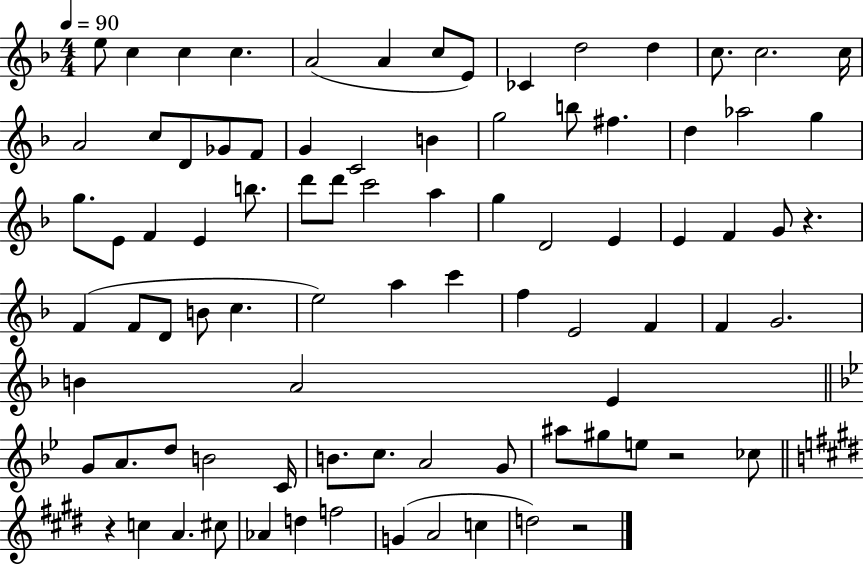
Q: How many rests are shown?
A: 4